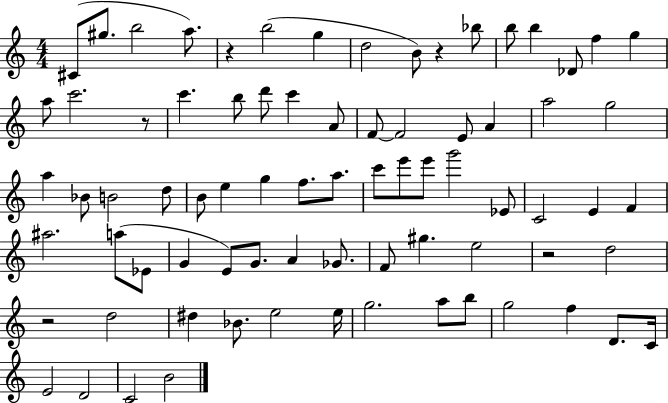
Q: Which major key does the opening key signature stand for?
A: C major